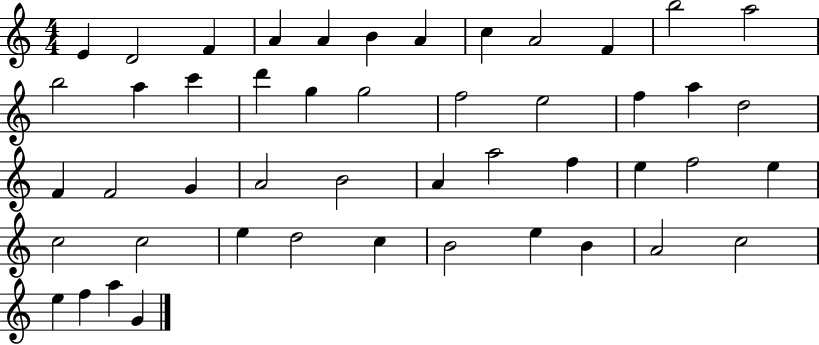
X:1
T:
M:4/4
L:1/8
K:C
E2 D4 F2 | A2 A2 B2 A2 | c2 A4 F2 | b4 a4 |
b4 a2 c'2 | d'2 g2 g4 | f4 e4 | f2 a2 d4 |
F2 F4 G2 | A4 B4 | A2 a4 f2 | e2 f4 e2 |
c4 c4 | e2 d4 c2 | B4 e2 B2 | A4 c4 |
e2 f2 a2 G2 |]